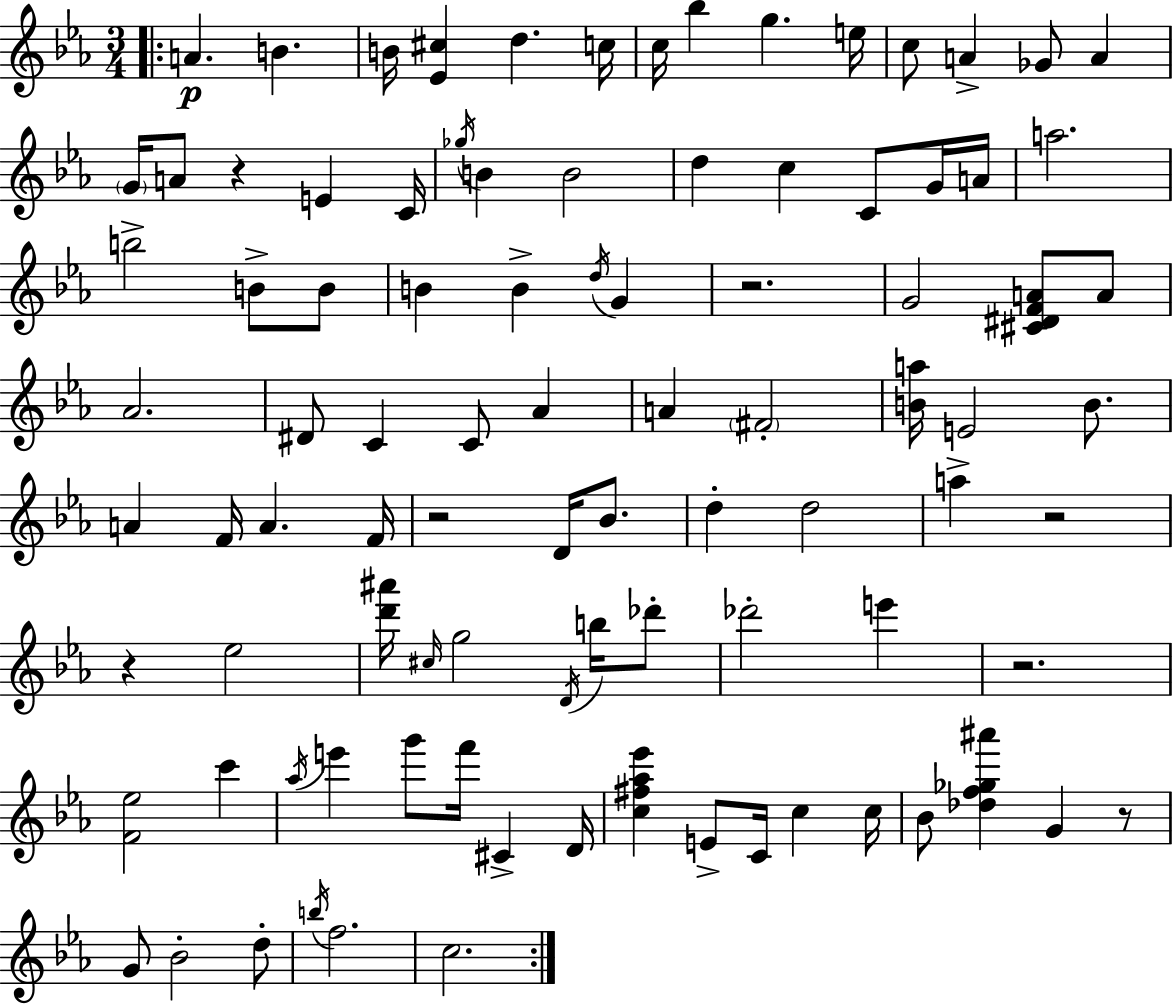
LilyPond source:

{
  \clef treble
  \numericTimeSignature
  \time 3/4
  \key ees \major
  \repeat volta 2 { \bar ".|:" a'4.\p b'4. | b'16 <ees' cis''>4 d''4. c''16 | c''16 bes''4 g''4. e''16 | c''8 a'4-> ges'8 a'4 | \break \parenthesize g'16 a'8 r4 e'4 c'16 | \acciaccatura { ges''16 } b'4 b'2 | d''4 c''4 c'8 g'16 a'16 | a''2. | \break b''2-> b'8-> b'8 | b'4 b'4-> \acciaccatura { d''16 } g'4 | r2. | g'2 <cis' dis' f' a'>8 a'8 | \break aes'2. | dis'8 c'4 c'8 aes'4 | a'4 \parenthesize fis'2-. | <b' a''>16 e'2 b'8. | \break a'4 f'16 a'4. f'16 | r2 d'16 bes'8. | d''4-. d''2 | a''4-> r2 | \break r4 ees''2 | <d''' ais'''>16 \grace { cis''16 } g''2 \acciaccatura { d'16 } b''16 des'''8-. | des'''2-. e'''4 | r2. | \break <f' ees''>2 c'''4 | \acciaccatura { aes''16 } e'''4 g'''8 f'''16 cis'4-> d'16 | <c'' fis'' aes'' ees'''>4 e'8-> c'16 c''4 c''16 | bes'8 <des'' f'' ges'' ais'''>4 g'4 r8 | \break g'8 bes'2-. d''8-. | \acciaccatura { b''16 } f''2. | c''2. | }
}